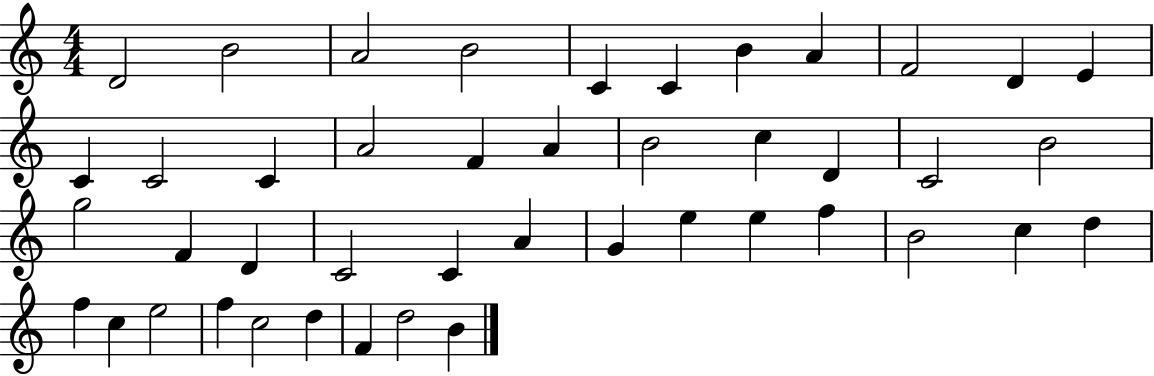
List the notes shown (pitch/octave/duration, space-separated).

D4/h B4/h A4/h B4/h C4/q C4/q B4/q A4/q F4/h D4/q E4/q C4/q C4/h C4/q A4/h F4/q A4/q B4/h C5/q D4/q C4/h B4/h G5/h F4/q D4/q C4/h C4/q A4/q G4/q E5/q E5/q F5/q B4/h C5/q D5/q F5/q C5/q E5/h F5/q C5/h D5/q F4/q D5/h B4/q